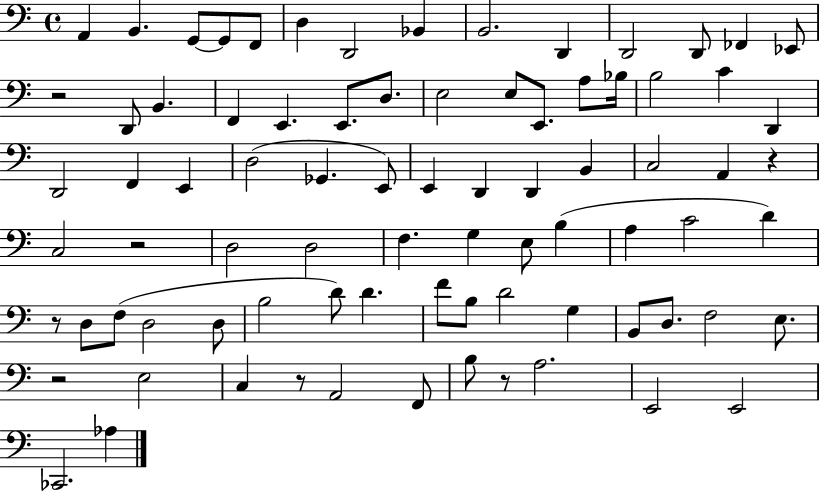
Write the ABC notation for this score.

X:1
T:
M:C
L:1/8
K:C clef=bass
A,,2 B,,3 G,,- G,, F,, | D,2 D,,4 _B,,2 | B,,6 D,,2 | D,,4 D,, _F,,2 _E,, |
z4 D,, B,,3 | F,,2 E,,3 E,,3/2 D,3/2 | E,4 E, E,,3/2 A, _B,/2 | B,4 C2 D,,2 |
D,,4 F,,2 E,,2 | (D,4 _G,,3 E,,) | E,,2 D,,2 D,,2 B,,2 | C,4 A,,2 z2 |
C,4 z4 | D,4 D,4 | F,3 G,2 E, (B,2 | A,2 C4 D2) |
z D, (F, D,4 D, | B,4 D) D3 | F B, D4 G,2 | B,, D,3/2 F,4 E,3/2 |
z4 E,4 | C,2 z A,,4 F,, | B, z A,6 | E,,4 E,,4 |
_C,,6 _A,2 |]